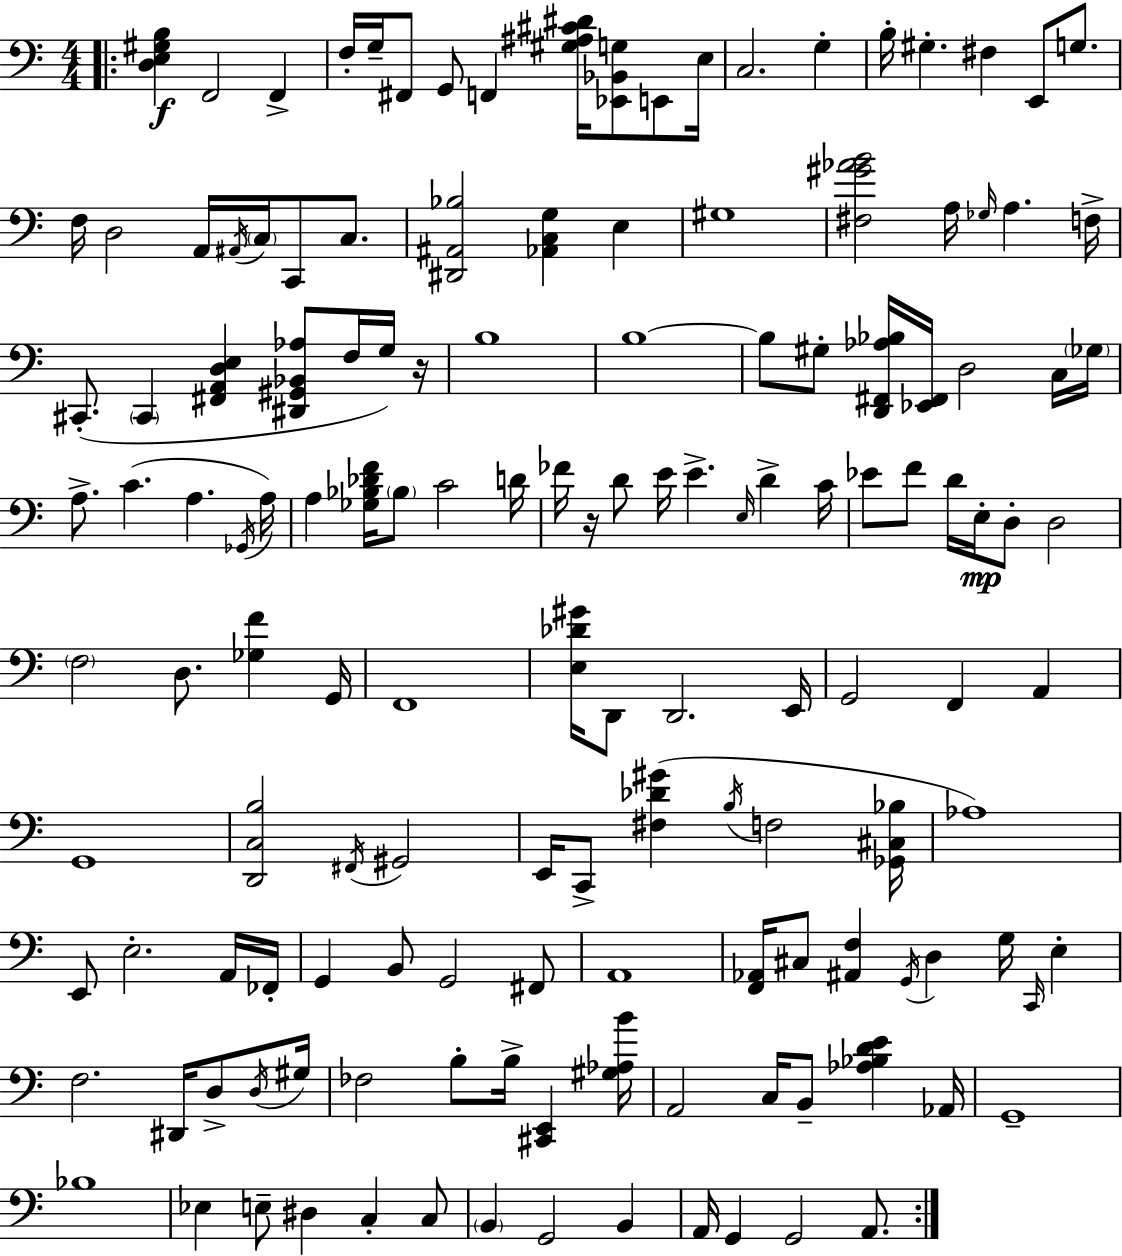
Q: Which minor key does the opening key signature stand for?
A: A minor